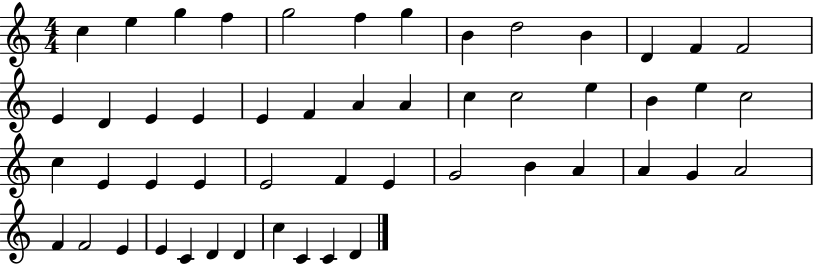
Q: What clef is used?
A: treble